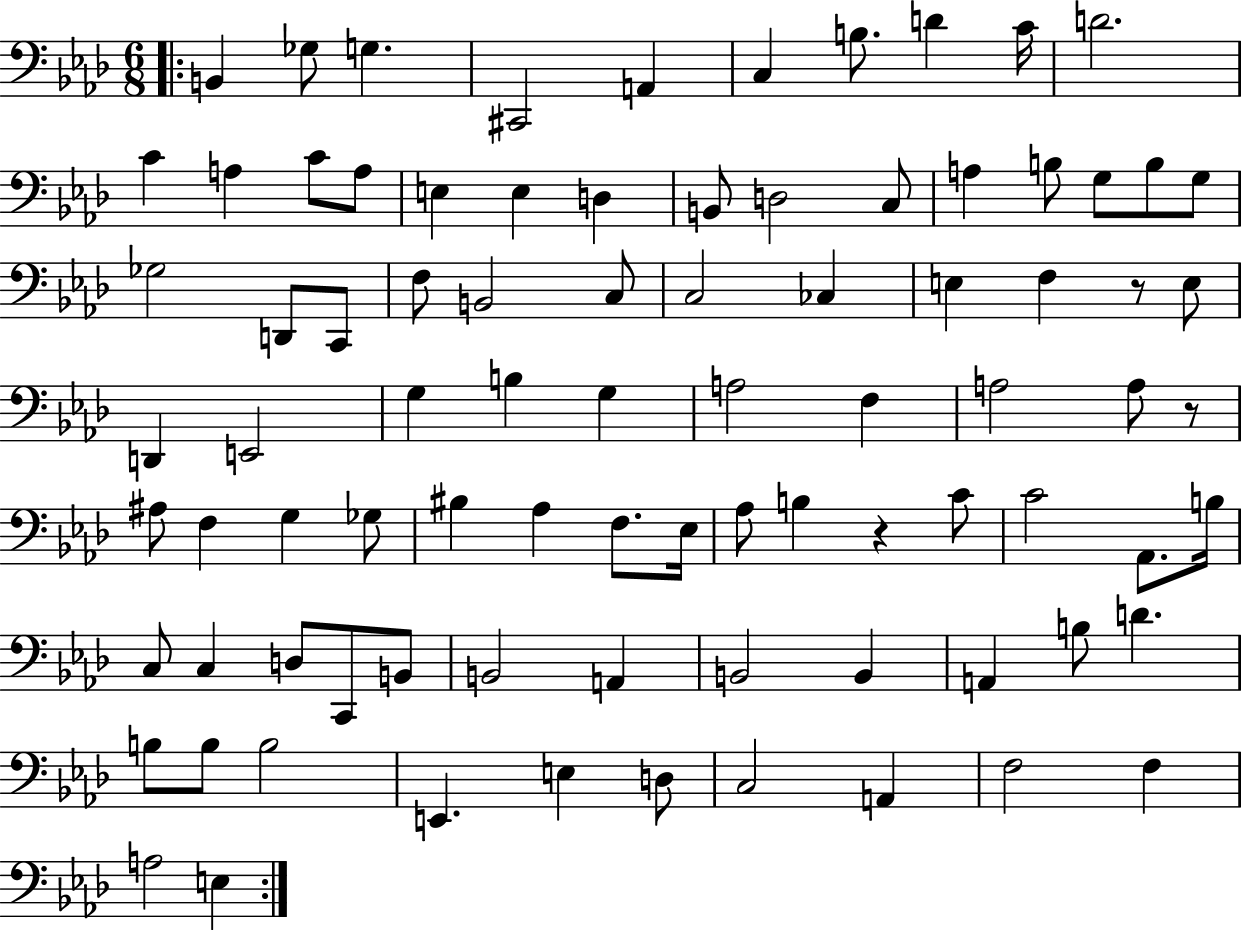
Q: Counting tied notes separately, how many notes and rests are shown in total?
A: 86